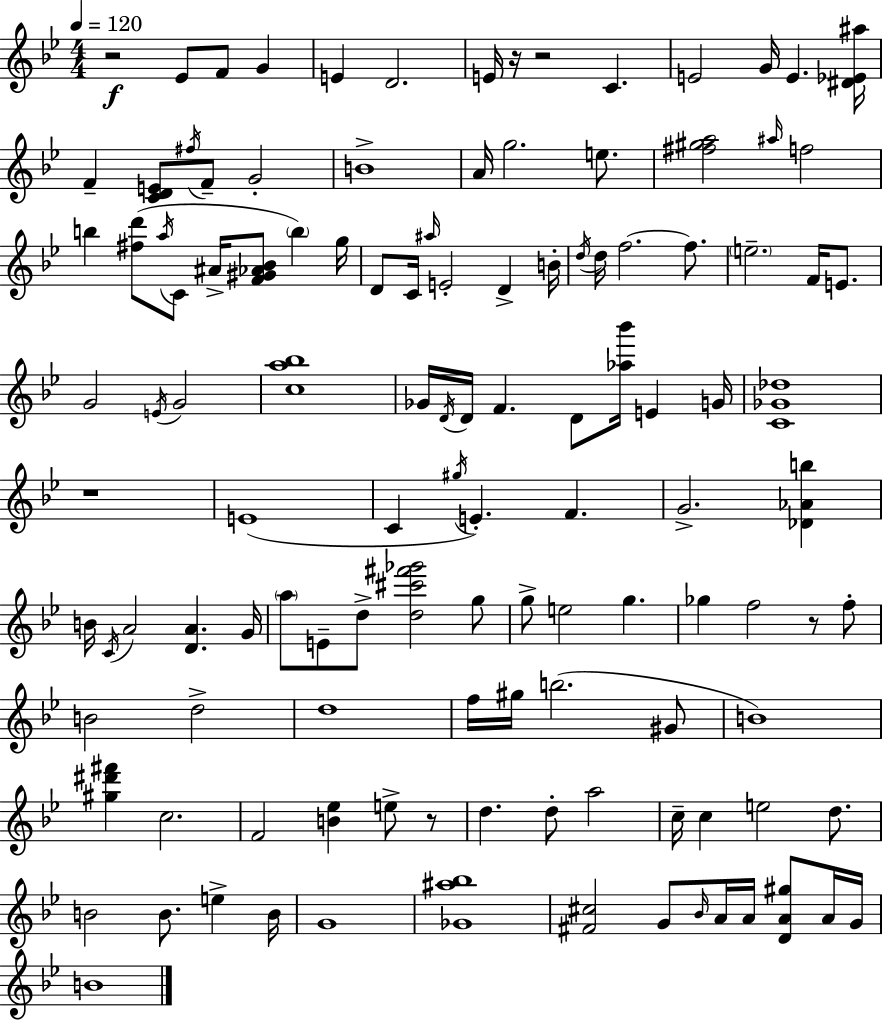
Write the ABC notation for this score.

X:1
T:
M:4/4
L:1/8
Q:1/4=120
K:Gm
!f!z4 E F G2 | =E2 D6 | =E/2 z/2 z4 C3 | =E4 G/2 =E3 [^D_E^a]/2 |
!tenuto!F2 [CD=E] {/^f/2} !tenuto!=F .G4 | !accent!=B8 | A/2 g6 =e3/2 | [^f^ga]4 {^a/2} =f4 |
=b2 ([^fd'] {/a/2} C !accent!^A/2 [=F^G_A_B] =b2) =g/2 | D C/2 {^a/2} .=E4 !accent!D2 .=B/2 | {/d/2} d/2 f6- f3/2 | !tenuto!=e6 F/2 =E3/2 |
G4 {/=E/2} G4 | [cab]8 | _G/2 {/D/2} D/2 F3 D [_ab']/2 =E2 =G/2 | [C_G_d]8 |
z8 | (=E8 | C2 {/^g/2} .=E3) F3 | !accent!G6 [_D_A=b]2 |
=B/2 {/C/2} A4 [DA]3 G/2 | a !tenuto!=E !accent!d [d^c'^f'_g']4 =g | !accent!g =e4 g3 | _g2 f4 z .f |
=B4 !accent!d4 | d8 | f/2 ^g/2 (=b6 ^G | =B8) |
[^g^d'^f']2 c6 | F4 [=Be]2 !accent!=e z | d3 .d a4 | !tenuto!c/2 c2 =e4 d3/2 |
=B4 =B3/2 !accent!=e2 =B/2 | G8 | [_G^ab]8 | [^F^c]4 G {B/2} A/2 A/2 [DA^g] A/2 =G/2 |
=B8 |]